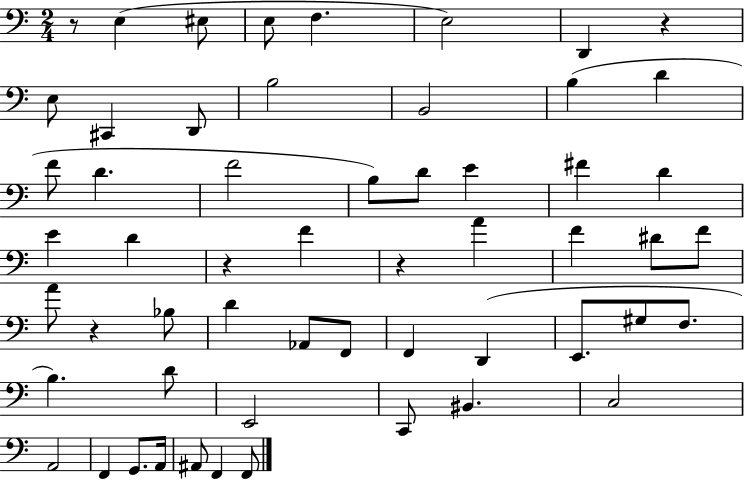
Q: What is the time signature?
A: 2/4